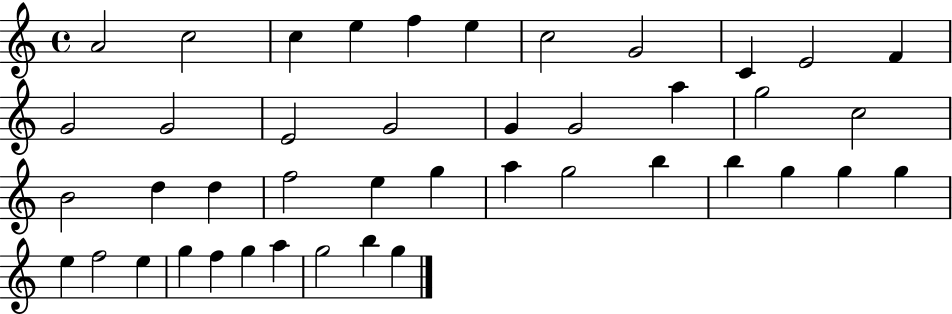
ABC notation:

X:1
T:
M:C
L:1/8
K:C
A4 c4 | c2 e2 f2 e2 | c4 G4 | C2 E4 F2 |
G4 G4 | E4 G4 | G2 G4 a2 | g4 c4 |
B4 d2 d2 | f4 e2 g2 | a2 g4 b2 | b2 g2 g2 g2 |
e2 f4 e2 | g2 f2 g2 a2 | g4 b2 g2 |]